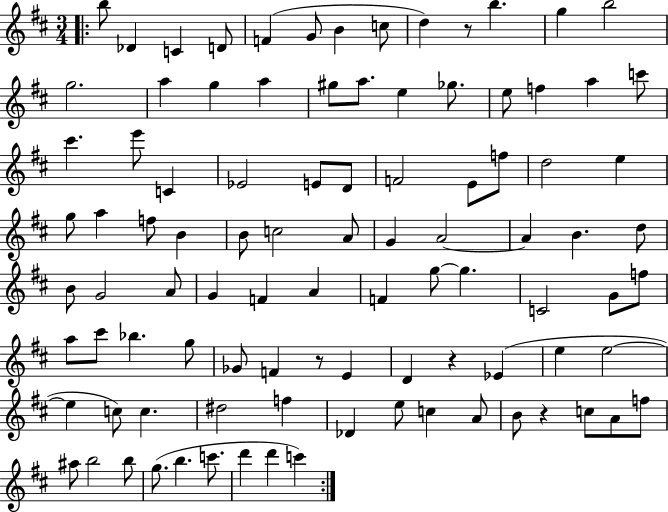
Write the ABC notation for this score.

X:1
T:
M:3/4
L:1/8
K:D
|: b _D2 =C2 =D | (=F2 G B2 =c | d2) z b3 | g2 b4 |
g6 | a2 g2 a2 | ^g a3/2 e2 _g3/2 | e =f2 a2 =c' |
c'3 e' =C2 | _E4 =E D | =F4 E =f | d4 e2 |
g a2 =f B2 | B =c4 A | G2 A4- | A2 B3 d |
B G4 A | G2 =F2 A2 | =F2 g- g3 | =C4 G =f |
a c' _b3 g | _G =F2 z E2 | D2 z2 (_E2 | e2 e4- |
e2 =c) =c3 | ^d4 =f2 | _D2 e =c2 A | B z2 =c A =f |
^a b4 b | (g3/2 b3 =c'3/2 | d'2 d'2 =c'2) :|